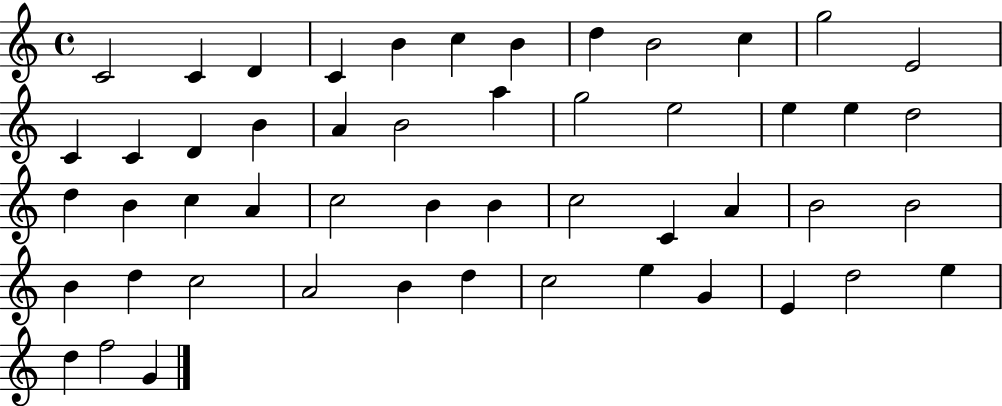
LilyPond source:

{
  \clef treble
  \time 4/4
  \defaultTimeSignature
  \key c \major
  c'2 c'4 d'4 | c'4 b'4 c''4 b'4 | d''4 b'2 c''4 | g''2 e'2 | \break c'4 c'4 d'4 b'4 | a'4 b'2 a''4 | g''2 e''2 | e''4 e''4 d''2 | \break d''4 b'4 c''4 a'4 | c''2 b'4 b'4 | c''2 c'4 a'4 | b'2 b'2 | \break b'4 d''4 c''2 | a'2 b'4 d''4 | c''2 e''4 g'4 | e'4 d''2 e''4 | \break d''4 f''2 g'4 | \bar "|."
}